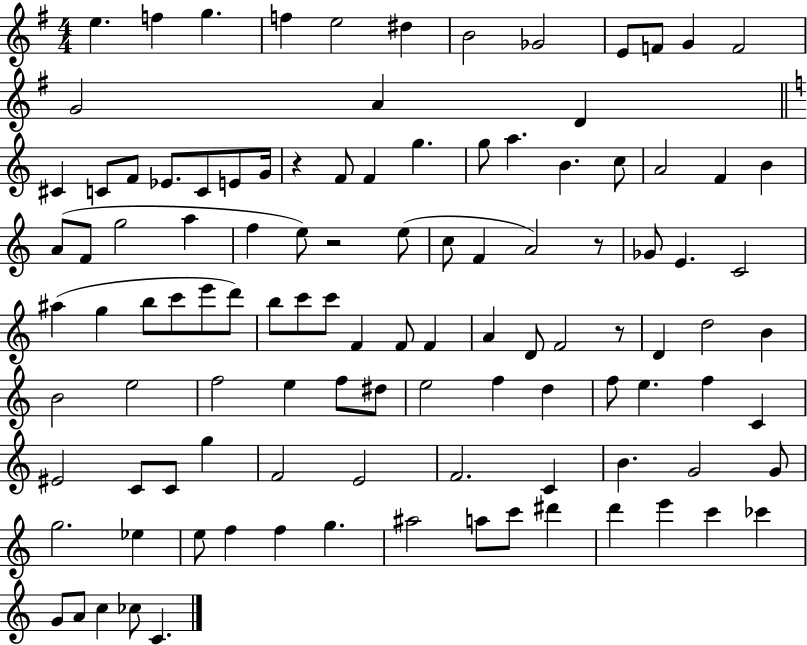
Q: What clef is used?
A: treble